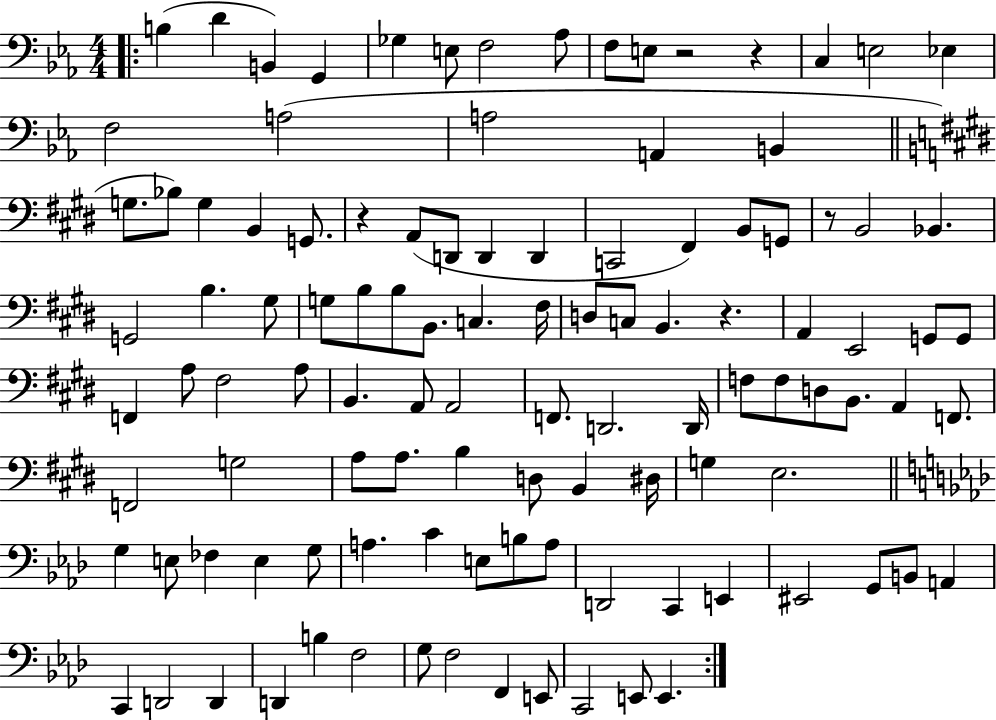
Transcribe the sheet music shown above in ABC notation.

X:1
T:
M:4/4
L:1/8
K:Eb clef=bass
|: (=B,2 D2 =B,,2) G,,2 | _G,2 =E, F,4 A, | F, =E, z4 z2 | C,2 =E,4 _E,2 |
F,4 (=A,4 | =A,4 =A,,2 =B,,2 ||
K:E clef=bass
=G,3/2 _B,) =G,2 =B,,2 =G,,3/2 | z2 (A,, =D,, =D,,2 =D,,2 | =C,,4 F,,2) B,, =G,, | z B,,4 _B,,3 |
=G,,4 B,3 ^G, | =G, B, B, B,,3/2 =C,3 F,/2 | =D, =C, B,,3 z3 | A,,2 E,,4 =G,, =G,, |
=F,,2 A, ^F,4 A, | B,,3 A,, A,,4 | =F,,3/2 =D,,6 =D,,/2 | =F, =F, =D, B,,3/2 A,,2 =F,,3/2 |
=F,,4 =G,4 | A, A,3/2 B,2 =D, B,,2 ^D,/2 | =G,2 E,6 ||
K:Fm clef=bass
G,2 =E, _F,2 =E,2 G, | =A,3 C2 =E, =B, =A, | =D,,4 C,,2 =E,,2 | ^E,,4 G,, =B,, =A,,2 |
C,,2 =D,,4 =D,,2 | =D,,2 =B,2 F,4 | G, F,4 F,,2 =E,, | C,,4 =E,, =E,,3 :|